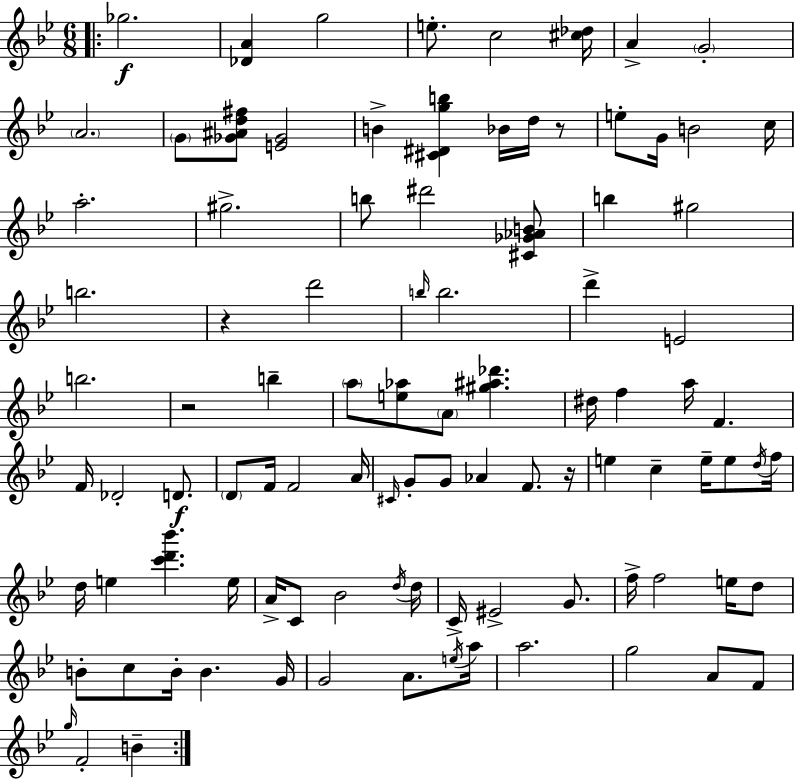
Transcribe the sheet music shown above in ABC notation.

X:1
T:
M:6/8
L:1/8
K:Gm
|: !f!_g6 | [_DA]2 g4 | .=e3/2 c4 [^c_d]/2 | !accent!A2 .G4 |
A6 | G [_G^Ad^f] [=E_G]4 | !accent!=B2 [^C^Dg=b]2 _B/2 =d/2 z | .=e G/2 =B4 c/2 |
.a6 | !accent!^g6 | =b ^d'4 [^C_G_A=B] | =b2 ^g4 |
=b6 | z2 d'4 | {=b/2} =b6 | !accent!d'2 =E4 |
=b6 | z4 !tenuto!=b2 | a [=e_a] =A [^g^a_d']3 | ^d/2 f2 a/2 F3 |
F/2 ._D4 !f!=D3/2 | D F/2 F4 A/2 | {^C/2} .G G _A2 F3/2 z/2 | =e2 !tenuto!c2 !tenuto!=e/2 =e {/d/2} f/2 |
d/2 =e2 [c'd'b']3 =e/2 | !accent!A/2 C B4 {/d/2} d/2 | !accent!C/2 !accent!^E4 G3/2 | !accent!f/2 f4 =e/2 d |
.=B c .=B/2 =B3 G/2 | G4 A3/2 {/=e/2} a/2 | a6 | g4 A F |
{g/2} .F4 !tenuto!=B2 :|